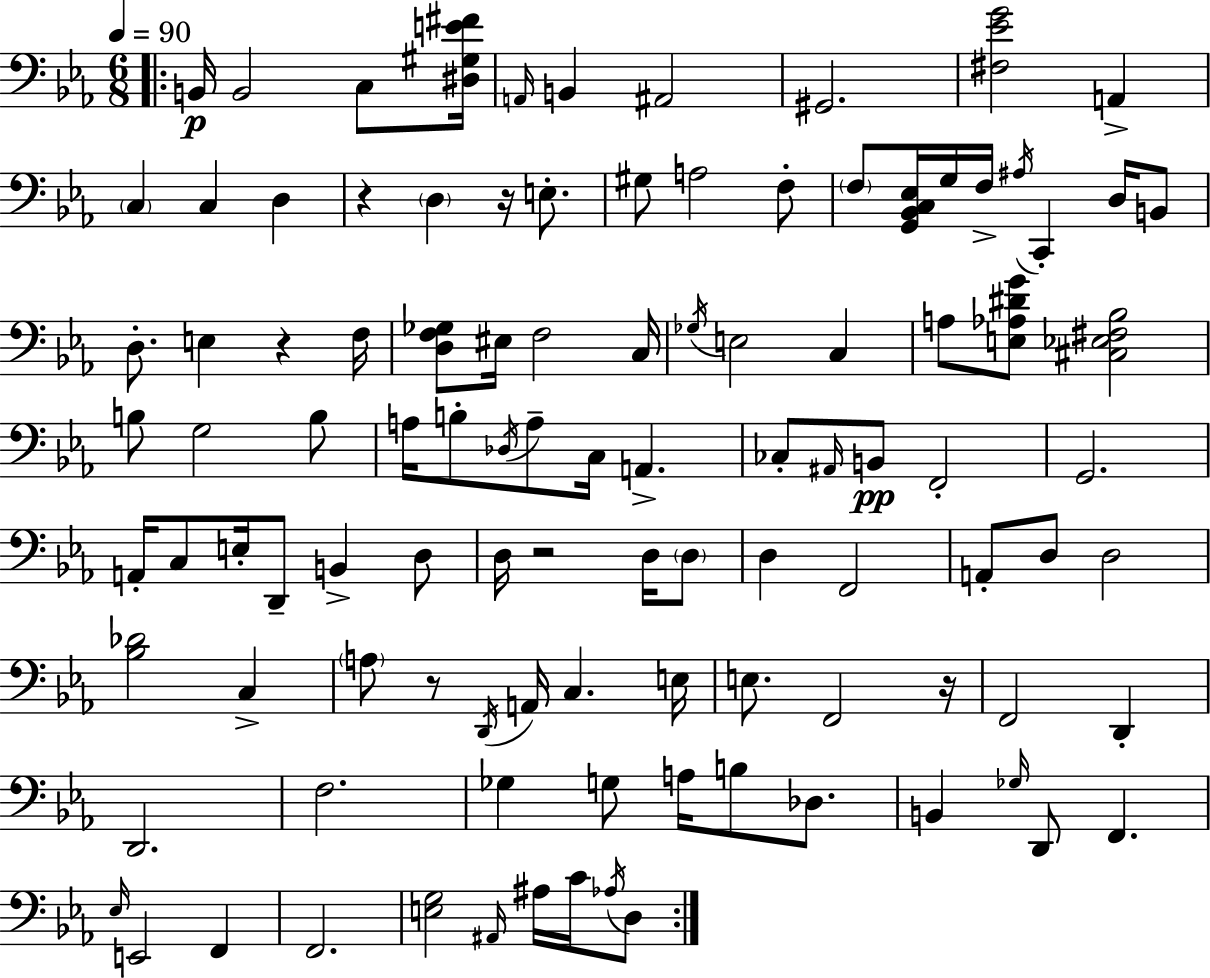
B2/s B2/h C3/e [D#3,G#3,E4,F#4]/s {A2/s} B2/q A#2/h G#2/h. [F#3,Eb4,G4]/h A2/q C3/q C3/q D3/q R/q D3/q R/s E3/e. G#3/e A3/h F3/e F3/e [G2,Bb2,C3,Eb3]/s G3/s F3/s {A#3/s} C2/q D3/s B2/e D3/e. E3/q R/q F3/s [D3,F3,Gb3]/e E#3/s F3/h C3/s {Gb3/s} E3/h C3/q A3/e [E3,Ab3,D#4,G4]/e [C#3,Eb3,F#3,Bb3]/h B3/e G3/h B3/e A3/s B3/e {Db3/s} A3/e C3/s A2/q. Cb3/e {A#2/s} B2/e F2/h G2/h. A2/s C3/e E3/s D2/e B2/q D3/e D3/s R/h D3/s D3/e D3/q F2/h A2/e D3/e D3/h [Bb3,Db4]/h C3/q A3/e R/e {D2/s} A2/s C3/q. E3/s E3/e. F2/h R/s F2/h D2/q D2/h. F3/h. Gb3/q G3/e A3/s B3/e Db3/e. B2/q {Gb3/s} D2/e F2/q. {Eb3/s} E2/h F2/q F2/h. [E3,G3]/h {A#2/s} A#3/s C4/s {Ab3/s} D3/e